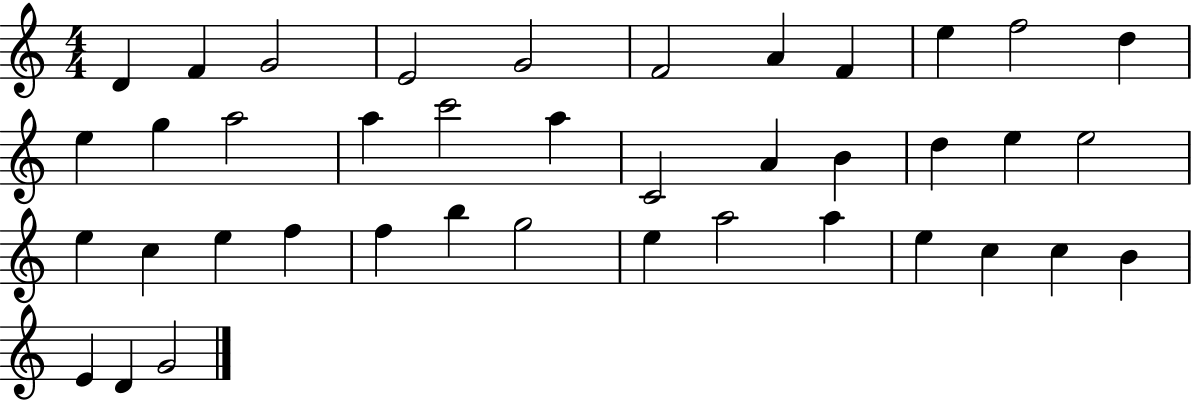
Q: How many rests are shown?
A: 0